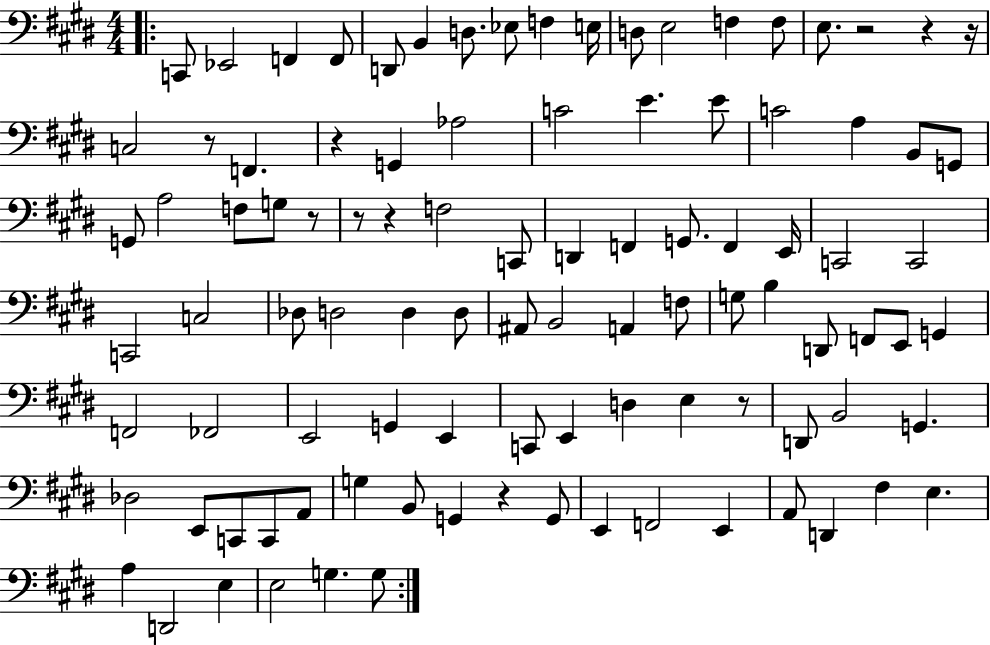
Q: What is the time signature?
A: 4/4